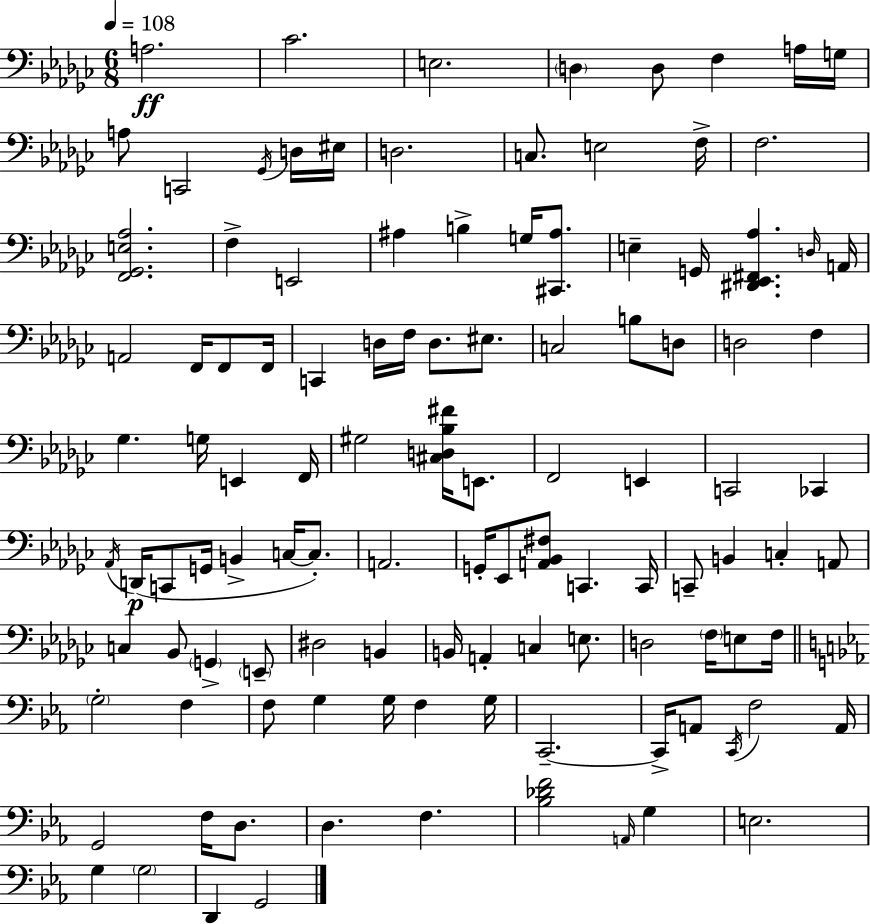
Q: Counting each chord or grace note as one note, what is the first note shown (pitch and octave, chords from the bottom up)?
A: A3